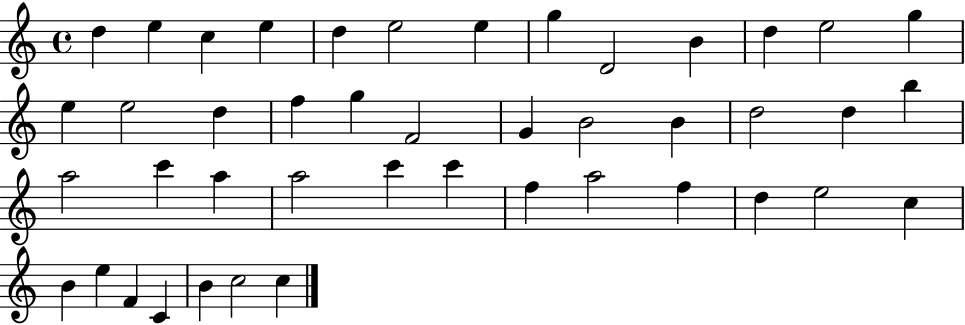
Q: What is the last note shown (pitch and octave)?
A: C5